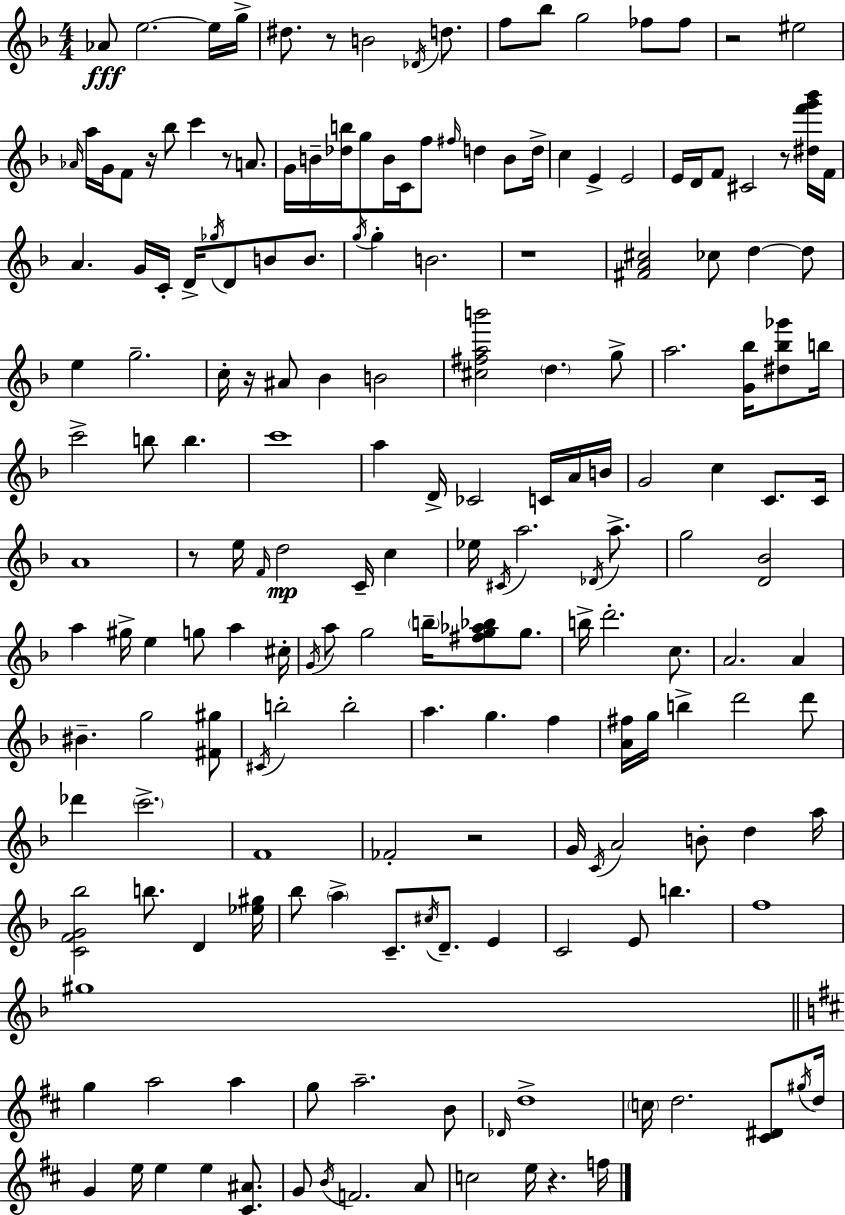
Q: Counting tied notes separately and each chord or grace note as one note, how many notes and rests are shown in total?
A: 187